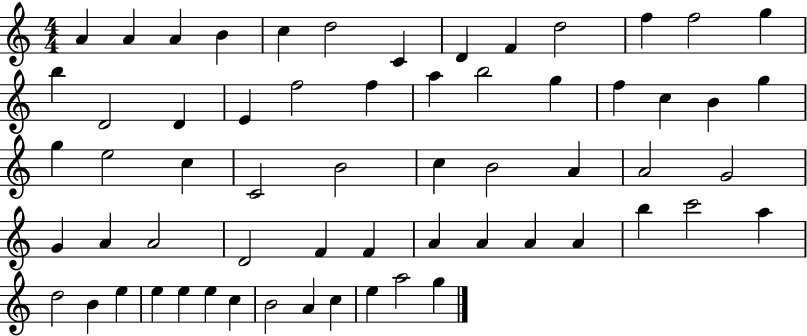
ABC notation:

X:1
T:
M:4/4
L:1/8
K:C
A2 A2 A2 B2 | c2 d4 C2 | D2 F2 d4 | f2 f4 g2 |
b2 D4 D2 | E2 f4 f2 | a2 b4 g2 | f2 c2 B2 g2 |
g2 e4 c2 | C4 B4 | c2 B4 A2 | A4 G4 |
G2 A2 A4 | D4 F2 F2 | A2 A2 A2 A2 | b2 c'4 a2 |
d4 B2 e2 | e2 e2 e2 c2 | B4 A2 c2 | e2 a4 g2 |]